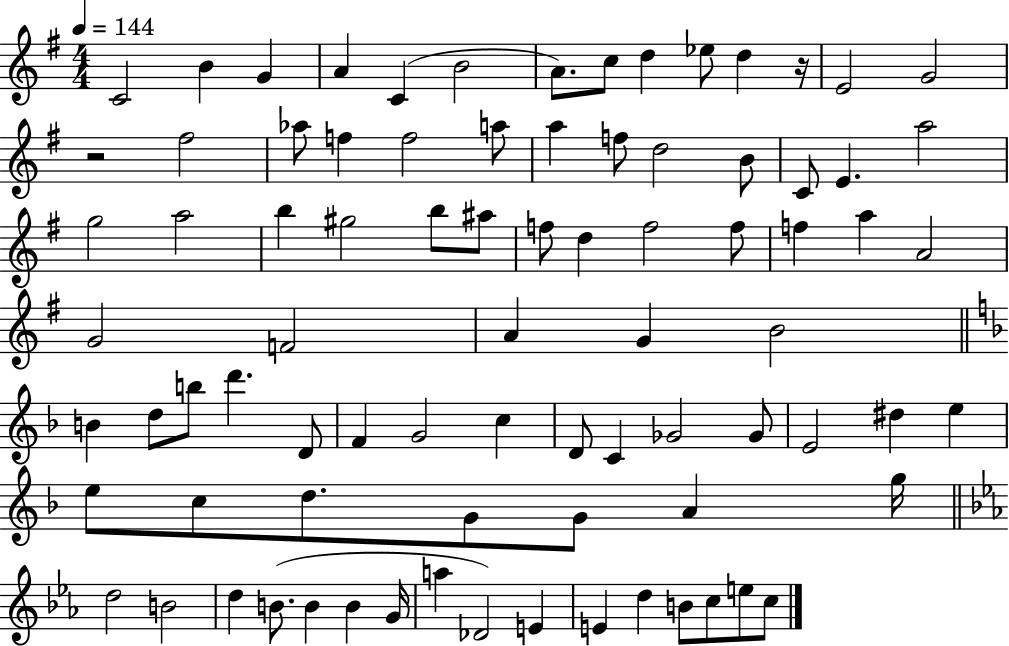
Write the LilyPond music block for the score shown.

{
  \clef treble
  \numericTimeSignature
  \time 4/4
  \key g \major
  \tempo 4 = 144
  c'2 b'4 g'4 | a'4 c'4( b'2 | a'8.) c''8 d''4 ees''8 d''4 r16 | e'2 g'2 | \break r2 fis''2 | aes''8 f''4 f''2 a''8 | a''4 f''8 d''2 b'8 | c'8 e'4. a''2 | \break g''2 a''2 | b''4 gis''2 b''8 ais''8 | f''8 d''4 f''2 f''8 | f''4 a''4 a'2 | \break g'2 f'2 | a'4 g'4 b'2 | \bar "||" \break \key d \minor b'4 d''8 b''8 d'''4. d'8 | f'4 g'2 c''4 | d'8 c'4 ges'2 ges'8 | e'2 dis''4 e''4 | \break e''8 c''8 d''8. g'8 g'8 a'4 g''16 | \bar "||" \break \key ees \major d''2 b'2 | d''4 b'8.( b'4 b'4 g'16 | a''4 des'2) e'4 | e'4 d''4 b'8 c''8 e''8 c''8 | \break \bar "|."
}